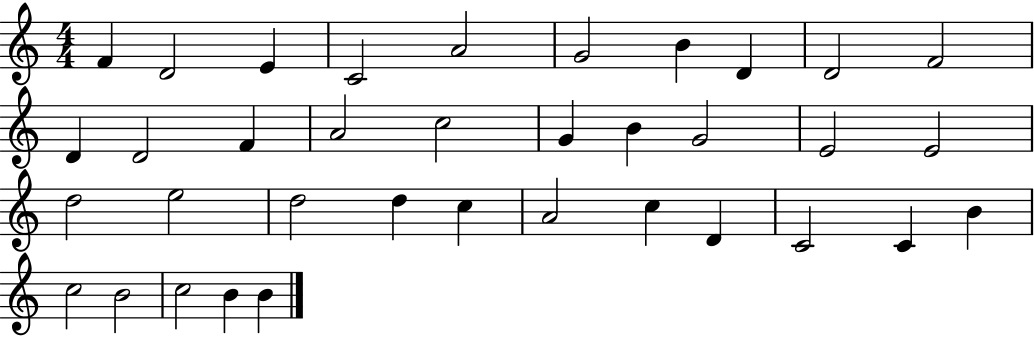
F4/q D4/h E4/q C4/h A4/h G4/h B4/q D4/q D4/h F4/h D4/q D4/h F4/q A4/h C5/h G4/q B4/q G4/h E4/h E4/h D5/h E5/h D5/h D5/q C5/q A4/h C5/q D4/q C4/h C4/q B4/q C5/h B4/h C5/h B4/q B4/q